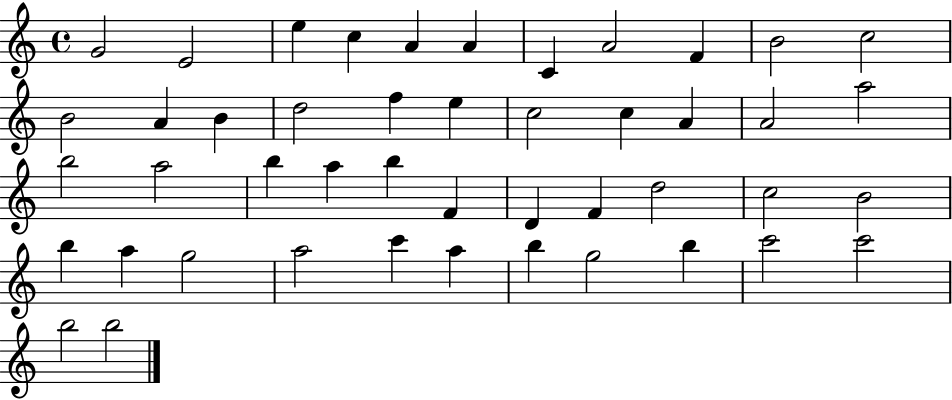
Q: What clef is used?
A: treble